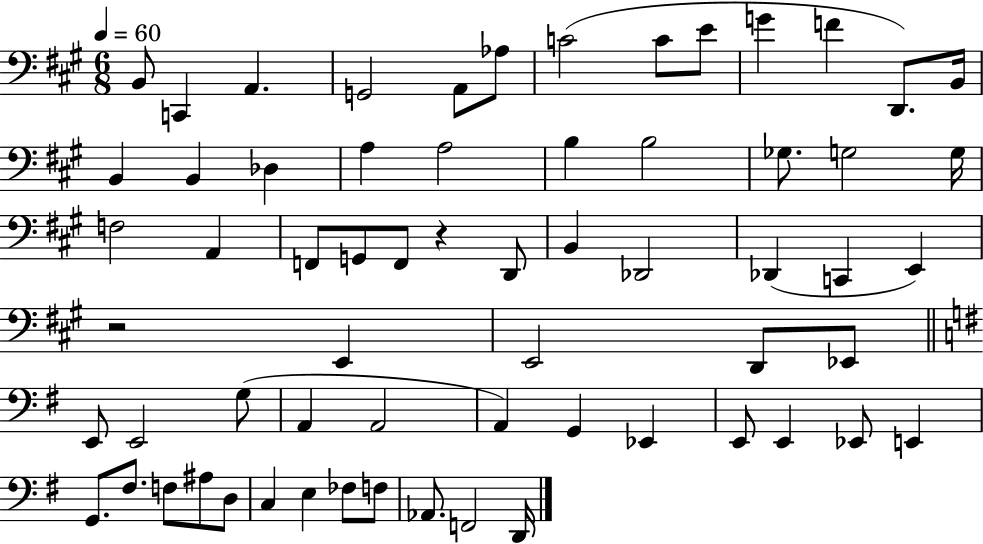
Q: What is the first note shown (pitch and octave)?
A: B2